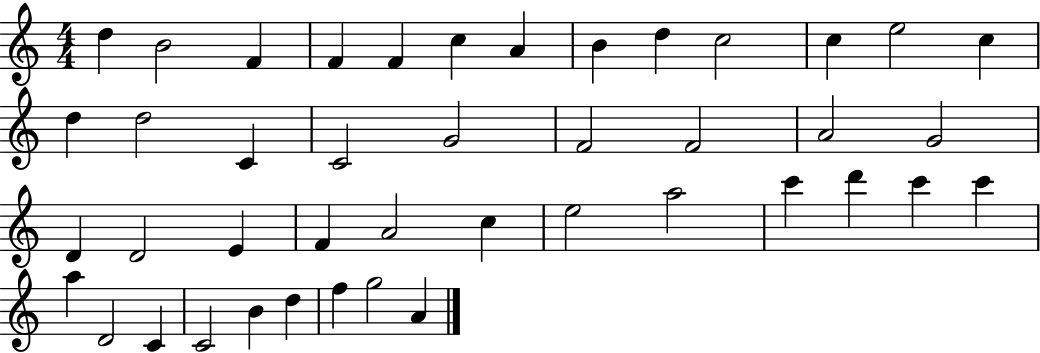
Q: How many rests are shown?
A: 0